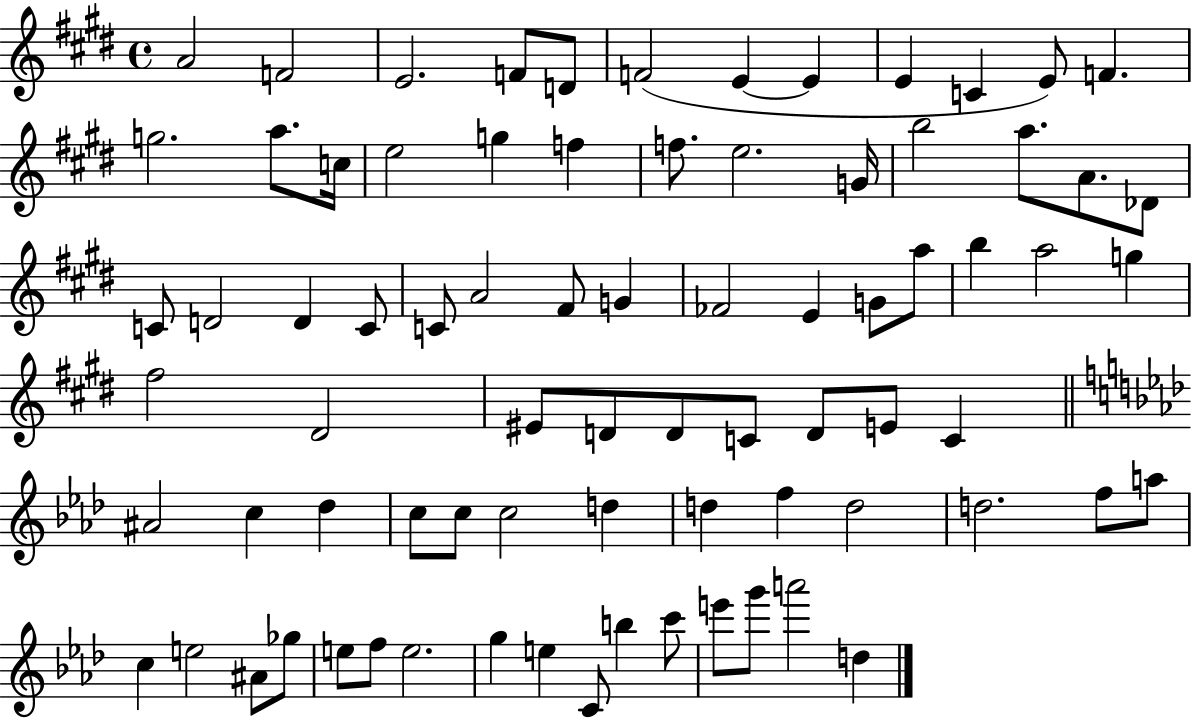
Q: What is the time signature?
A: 4/4